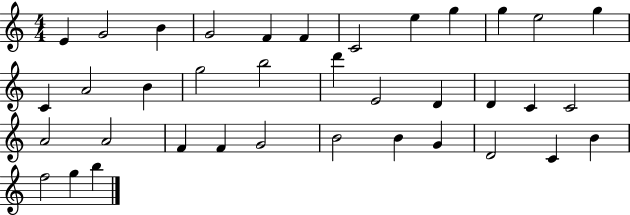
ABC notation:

X:1
T:
M:4/4
L:1/8
K:C
E2 G4 B2 | G4 F2 F2 | C4 e2 g2 | g2 e4 g2 |
C2 A4 B2 | g4 b4 | d'2 E4 D2 | D2 C2 C4 |
A4 A4 | F2 F2 G4 | B4 B2 G2 | D4 C2 B2 |
f4 g2 b2 |]